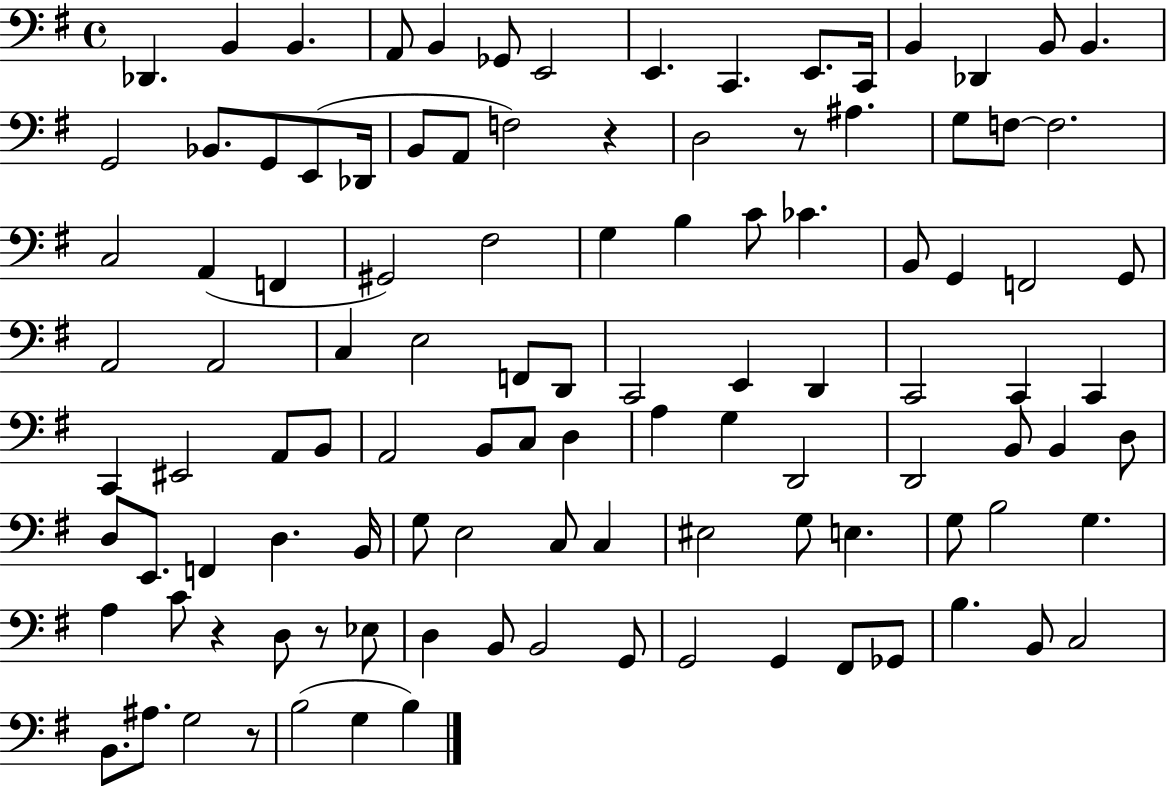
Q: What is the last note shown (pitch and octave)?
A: B3